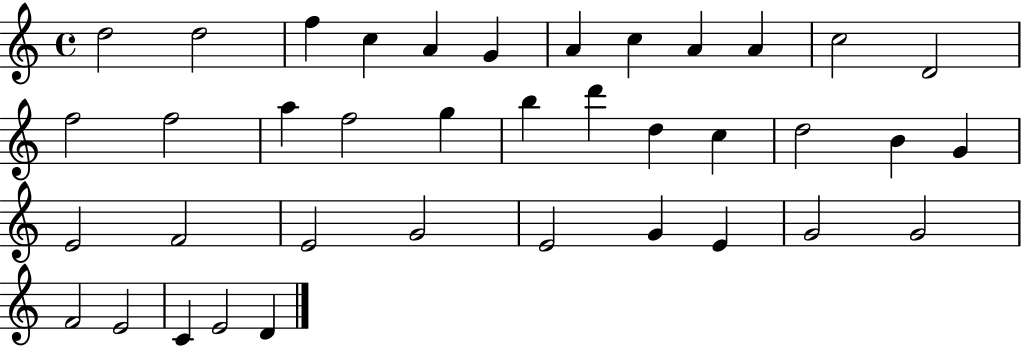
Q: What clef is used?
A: treble